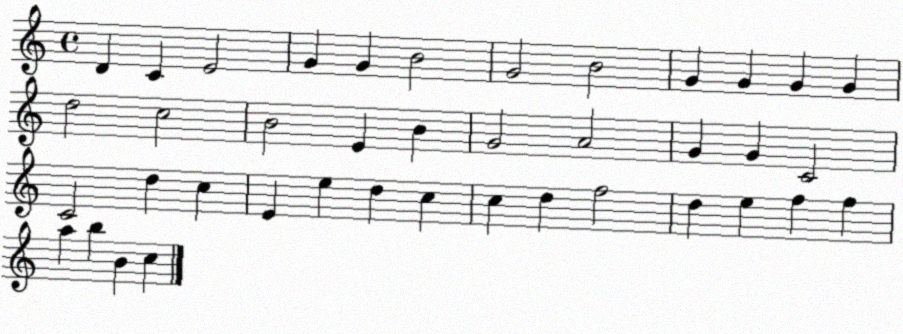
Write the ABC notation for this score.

X:1
T:
M:C
L:1/8
K:C
D2 C2 E4 | G2 G2 B4 | G4 B4 | G2 G2 G2 G2 |
d4 c4 | B4 E2 B2 | G4 A4 | G2 G2 C4 |
C4 d2 c2 | E2 e2 d2 c2 | c2 d2 f4 | d2 e2 f2 f2 |
a2 b2 B2 c2 |]